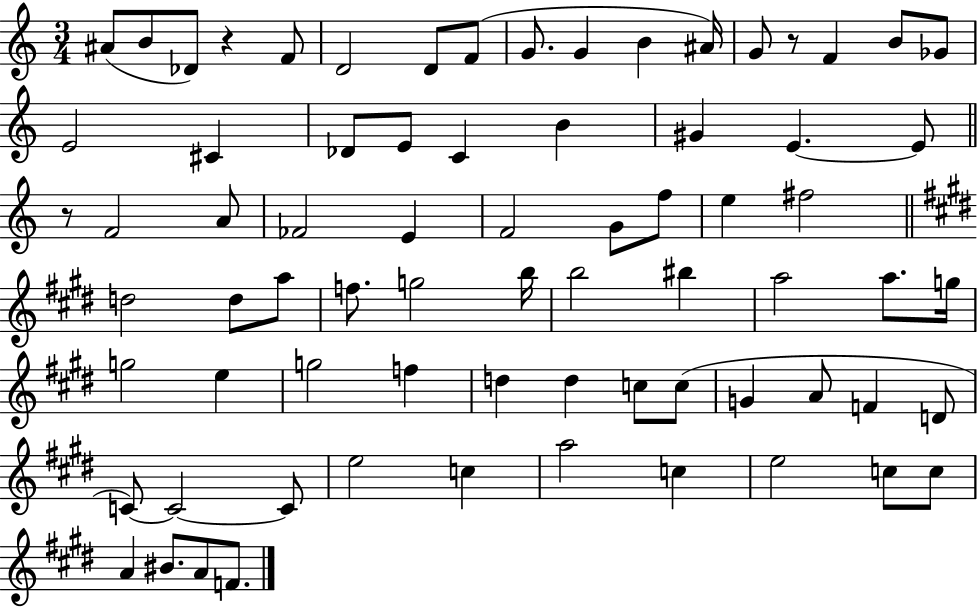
{
  \clef treble
  \numericTimeSignature
  \time 3/4
  \key c \major
  ais'8( b'8 des'8) r4 f'8 | d'2 d'8 f'8( | g'8. g'4 b'4 ais'16) | g'8 r8 f'4 b'8 ges'8 | \break e'2 cis'4 | des'8 e'8 c'4 b'4 | gis'4 e'4.~ e'8 | \bar "||" \break \key a \minor r8 f'2 a'8 | fes'2 e'4 | f'2 g'8 f''8 | e''4 fis''2 | \break \bar "||" \break \key e \major d''2 d''8 a''8 | f''8. g''2 b''16 | b''2 bis''4 | a''2 a''8. g''16 | \break g''2 e''4 | g''2 f''4 | d''4 d''4 c''8 c''8( | g'4 a'8 f'4 d'8 | \break c'8~) c'2~ c'8 | e''2 c''4 | a''2 c''4 | e''2 c''8 c''8 | \break a'4 bis'8. a'8 f'8. | \bar "|."
}